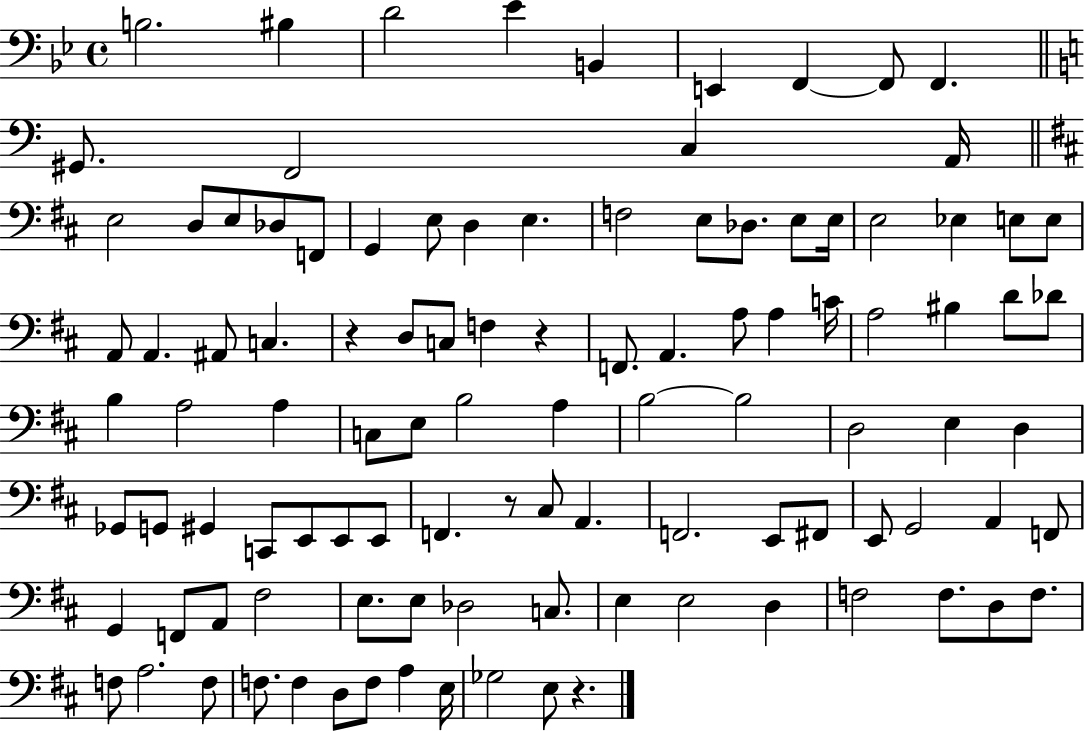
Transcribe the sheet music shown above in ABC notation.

X:1
T:
M:C
L:1/8
K:Bb clef=bass
=B,6 ^B,2 | D4 E2 =B,,2 | =E,,2 F,,2- F,, F,,3 ||
K:C clef=bass
^G,,3/2 F,,4 C,2 A,,/2 ||
K:D clef=bass
E,4 D, E, _D, =F,, | G,,2 E, D,2 E,3 | =F,4 E, _D,3/2 E, E,/2 | E,4 _E,2 =E, =E, |
A,, A,,3 ^A,, =C,3 | z2 D, =C, =F,2 z2 | =F,,3/2 A,,3 A, A,2 =C/2 | A,4 ^B,2 D _D |
B,2 A,4 A,2 | =C, E, B,4 A,2 | B,4- B,4 | D,4 E,2 D,2 |
_G,, =G,, ^G,,2 =C,, E,, E,, E,, | =F,,3 z C, A,,3 | =F,,6 E,, ^F,, | E,, G,,4 A,,2 =F,, |
G,,2 =F,, A,, ^F,4 | E,3/2 E, _D,4 =C,3/2 | E,2 E,4 D,2 | =F,4 =F,3/2 D, =F,3/2 |
=F, A,6 =F, | =F,3/2 =F,2 D, =F, A,2 E,/2 | _G,4 E, z3 |]